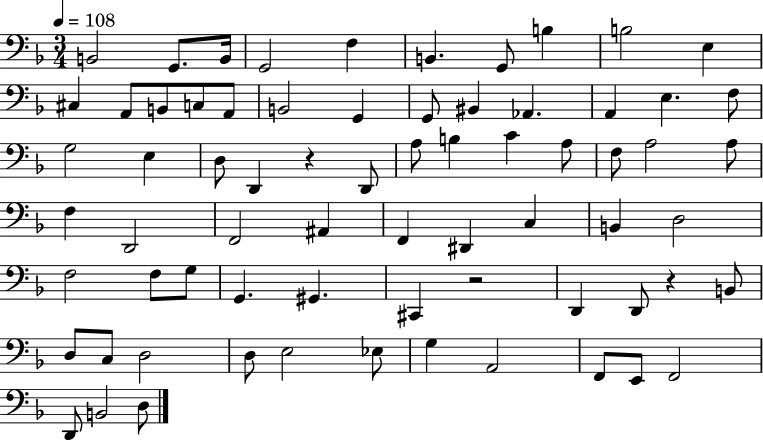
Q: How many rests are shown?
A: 3